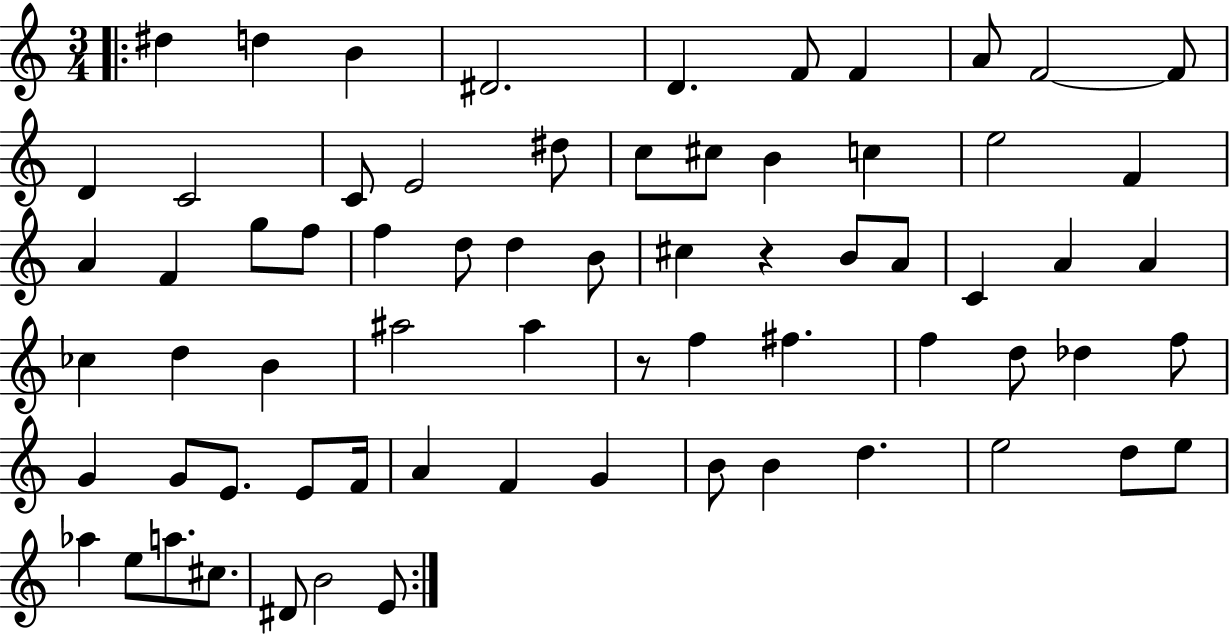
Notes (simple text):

D#5/q D5/q B4/q D#4/h. D4/q. F4/e F4/q A4/e F4/h F4/e D4/q C4/h C4/e E4/h D#5/e C5/e C#5/e B4/q C5/q E5/h F4/q A4/q F4/q G5/e F5/e F5/q D5/e D5/q B4/e C#5/q R/q B4/e A4/e C4/q A4/q A4/q Cb5/q D5/q B4/q A#5/h A#5/q R/e F5/q F#5/q. F5/q D5/e Db5/q F5/e G4/q G4/e E4/e. E4/e F4/s A4/q F4/q G4/q B4/e B4/q D5/q. E5/h D5/e E5/e Ab5/q E5/e A5/e. C#5/e. D#4/e B4/h E4/e